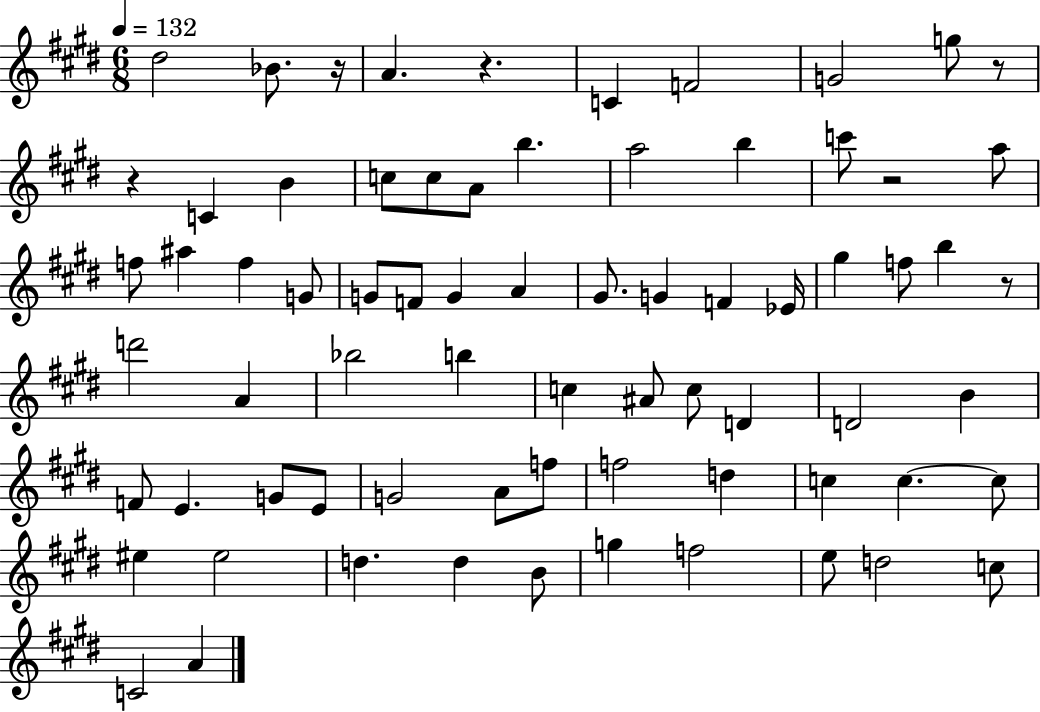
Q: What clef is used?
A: treble